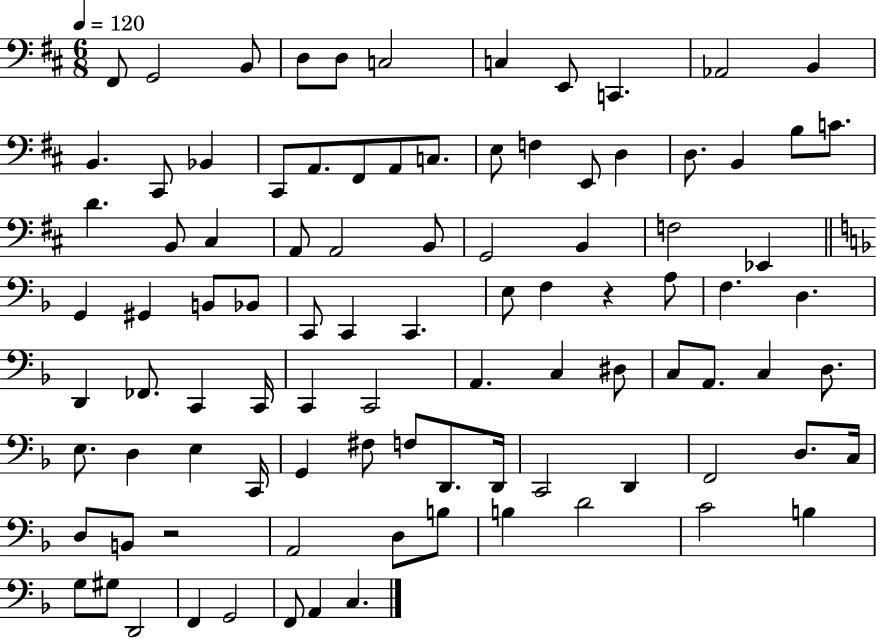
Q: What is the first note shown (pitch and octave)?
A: F#2